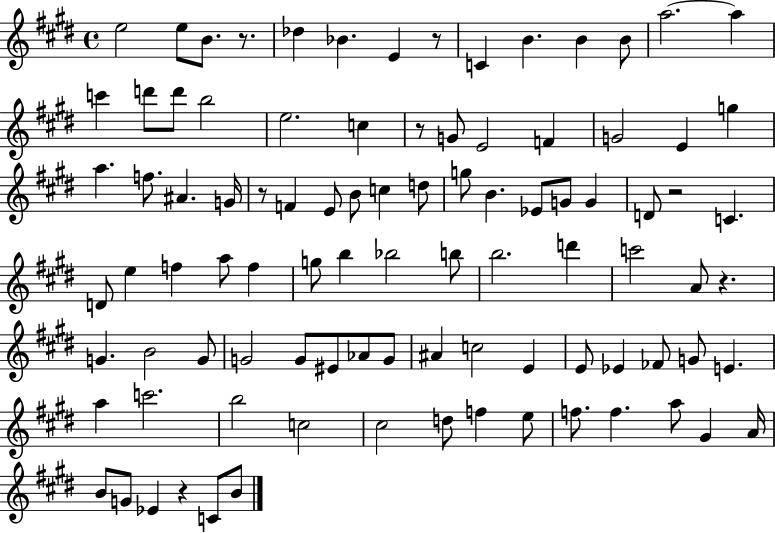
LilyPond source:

{
  \clef treble
  \time 4/4
  \defaultTimeSignature
  \key e \major
  e''2 e''8 b'8. r8. | des''4 bes'4. e'4 r8 | c'4 b'4. b'4 b'8 | a''2.~ a''4 | \break c'''4 d'''8 d'''8 b''2 | e''2. c''4 | r8 g'8 e'2 f'4 | g'2 e'4 g''4 | \break a''4. f''8. ais'4. g'16 | r8 f'4 e'8 b'8 c''4 d''8 | g''8 b'4. ees'8 g'8 g'4 | d'8 r2 c'4. | \break d'8 e''4 f''4 a''8 f''4 | g''8 b''4 bes''2 b''8 | b''2. d'''4 | c'''2 a'8 r4. | \break g'4. b'2 g'8 | g'2 g'8 eis'8 aes'8 g'8 | ais'4 c''2 e'4 | e'8 ees'4 fes'8 g'8 e'4. | \break a''4 c'''2. | b''2 c''2 | cis''2 d''8 f''4 e''8 | f''8. f''4. a''8 gis'4 a'16 | \break b'8 g'8 ees'4 r4 c'8 b'8 | \bar "|."
}